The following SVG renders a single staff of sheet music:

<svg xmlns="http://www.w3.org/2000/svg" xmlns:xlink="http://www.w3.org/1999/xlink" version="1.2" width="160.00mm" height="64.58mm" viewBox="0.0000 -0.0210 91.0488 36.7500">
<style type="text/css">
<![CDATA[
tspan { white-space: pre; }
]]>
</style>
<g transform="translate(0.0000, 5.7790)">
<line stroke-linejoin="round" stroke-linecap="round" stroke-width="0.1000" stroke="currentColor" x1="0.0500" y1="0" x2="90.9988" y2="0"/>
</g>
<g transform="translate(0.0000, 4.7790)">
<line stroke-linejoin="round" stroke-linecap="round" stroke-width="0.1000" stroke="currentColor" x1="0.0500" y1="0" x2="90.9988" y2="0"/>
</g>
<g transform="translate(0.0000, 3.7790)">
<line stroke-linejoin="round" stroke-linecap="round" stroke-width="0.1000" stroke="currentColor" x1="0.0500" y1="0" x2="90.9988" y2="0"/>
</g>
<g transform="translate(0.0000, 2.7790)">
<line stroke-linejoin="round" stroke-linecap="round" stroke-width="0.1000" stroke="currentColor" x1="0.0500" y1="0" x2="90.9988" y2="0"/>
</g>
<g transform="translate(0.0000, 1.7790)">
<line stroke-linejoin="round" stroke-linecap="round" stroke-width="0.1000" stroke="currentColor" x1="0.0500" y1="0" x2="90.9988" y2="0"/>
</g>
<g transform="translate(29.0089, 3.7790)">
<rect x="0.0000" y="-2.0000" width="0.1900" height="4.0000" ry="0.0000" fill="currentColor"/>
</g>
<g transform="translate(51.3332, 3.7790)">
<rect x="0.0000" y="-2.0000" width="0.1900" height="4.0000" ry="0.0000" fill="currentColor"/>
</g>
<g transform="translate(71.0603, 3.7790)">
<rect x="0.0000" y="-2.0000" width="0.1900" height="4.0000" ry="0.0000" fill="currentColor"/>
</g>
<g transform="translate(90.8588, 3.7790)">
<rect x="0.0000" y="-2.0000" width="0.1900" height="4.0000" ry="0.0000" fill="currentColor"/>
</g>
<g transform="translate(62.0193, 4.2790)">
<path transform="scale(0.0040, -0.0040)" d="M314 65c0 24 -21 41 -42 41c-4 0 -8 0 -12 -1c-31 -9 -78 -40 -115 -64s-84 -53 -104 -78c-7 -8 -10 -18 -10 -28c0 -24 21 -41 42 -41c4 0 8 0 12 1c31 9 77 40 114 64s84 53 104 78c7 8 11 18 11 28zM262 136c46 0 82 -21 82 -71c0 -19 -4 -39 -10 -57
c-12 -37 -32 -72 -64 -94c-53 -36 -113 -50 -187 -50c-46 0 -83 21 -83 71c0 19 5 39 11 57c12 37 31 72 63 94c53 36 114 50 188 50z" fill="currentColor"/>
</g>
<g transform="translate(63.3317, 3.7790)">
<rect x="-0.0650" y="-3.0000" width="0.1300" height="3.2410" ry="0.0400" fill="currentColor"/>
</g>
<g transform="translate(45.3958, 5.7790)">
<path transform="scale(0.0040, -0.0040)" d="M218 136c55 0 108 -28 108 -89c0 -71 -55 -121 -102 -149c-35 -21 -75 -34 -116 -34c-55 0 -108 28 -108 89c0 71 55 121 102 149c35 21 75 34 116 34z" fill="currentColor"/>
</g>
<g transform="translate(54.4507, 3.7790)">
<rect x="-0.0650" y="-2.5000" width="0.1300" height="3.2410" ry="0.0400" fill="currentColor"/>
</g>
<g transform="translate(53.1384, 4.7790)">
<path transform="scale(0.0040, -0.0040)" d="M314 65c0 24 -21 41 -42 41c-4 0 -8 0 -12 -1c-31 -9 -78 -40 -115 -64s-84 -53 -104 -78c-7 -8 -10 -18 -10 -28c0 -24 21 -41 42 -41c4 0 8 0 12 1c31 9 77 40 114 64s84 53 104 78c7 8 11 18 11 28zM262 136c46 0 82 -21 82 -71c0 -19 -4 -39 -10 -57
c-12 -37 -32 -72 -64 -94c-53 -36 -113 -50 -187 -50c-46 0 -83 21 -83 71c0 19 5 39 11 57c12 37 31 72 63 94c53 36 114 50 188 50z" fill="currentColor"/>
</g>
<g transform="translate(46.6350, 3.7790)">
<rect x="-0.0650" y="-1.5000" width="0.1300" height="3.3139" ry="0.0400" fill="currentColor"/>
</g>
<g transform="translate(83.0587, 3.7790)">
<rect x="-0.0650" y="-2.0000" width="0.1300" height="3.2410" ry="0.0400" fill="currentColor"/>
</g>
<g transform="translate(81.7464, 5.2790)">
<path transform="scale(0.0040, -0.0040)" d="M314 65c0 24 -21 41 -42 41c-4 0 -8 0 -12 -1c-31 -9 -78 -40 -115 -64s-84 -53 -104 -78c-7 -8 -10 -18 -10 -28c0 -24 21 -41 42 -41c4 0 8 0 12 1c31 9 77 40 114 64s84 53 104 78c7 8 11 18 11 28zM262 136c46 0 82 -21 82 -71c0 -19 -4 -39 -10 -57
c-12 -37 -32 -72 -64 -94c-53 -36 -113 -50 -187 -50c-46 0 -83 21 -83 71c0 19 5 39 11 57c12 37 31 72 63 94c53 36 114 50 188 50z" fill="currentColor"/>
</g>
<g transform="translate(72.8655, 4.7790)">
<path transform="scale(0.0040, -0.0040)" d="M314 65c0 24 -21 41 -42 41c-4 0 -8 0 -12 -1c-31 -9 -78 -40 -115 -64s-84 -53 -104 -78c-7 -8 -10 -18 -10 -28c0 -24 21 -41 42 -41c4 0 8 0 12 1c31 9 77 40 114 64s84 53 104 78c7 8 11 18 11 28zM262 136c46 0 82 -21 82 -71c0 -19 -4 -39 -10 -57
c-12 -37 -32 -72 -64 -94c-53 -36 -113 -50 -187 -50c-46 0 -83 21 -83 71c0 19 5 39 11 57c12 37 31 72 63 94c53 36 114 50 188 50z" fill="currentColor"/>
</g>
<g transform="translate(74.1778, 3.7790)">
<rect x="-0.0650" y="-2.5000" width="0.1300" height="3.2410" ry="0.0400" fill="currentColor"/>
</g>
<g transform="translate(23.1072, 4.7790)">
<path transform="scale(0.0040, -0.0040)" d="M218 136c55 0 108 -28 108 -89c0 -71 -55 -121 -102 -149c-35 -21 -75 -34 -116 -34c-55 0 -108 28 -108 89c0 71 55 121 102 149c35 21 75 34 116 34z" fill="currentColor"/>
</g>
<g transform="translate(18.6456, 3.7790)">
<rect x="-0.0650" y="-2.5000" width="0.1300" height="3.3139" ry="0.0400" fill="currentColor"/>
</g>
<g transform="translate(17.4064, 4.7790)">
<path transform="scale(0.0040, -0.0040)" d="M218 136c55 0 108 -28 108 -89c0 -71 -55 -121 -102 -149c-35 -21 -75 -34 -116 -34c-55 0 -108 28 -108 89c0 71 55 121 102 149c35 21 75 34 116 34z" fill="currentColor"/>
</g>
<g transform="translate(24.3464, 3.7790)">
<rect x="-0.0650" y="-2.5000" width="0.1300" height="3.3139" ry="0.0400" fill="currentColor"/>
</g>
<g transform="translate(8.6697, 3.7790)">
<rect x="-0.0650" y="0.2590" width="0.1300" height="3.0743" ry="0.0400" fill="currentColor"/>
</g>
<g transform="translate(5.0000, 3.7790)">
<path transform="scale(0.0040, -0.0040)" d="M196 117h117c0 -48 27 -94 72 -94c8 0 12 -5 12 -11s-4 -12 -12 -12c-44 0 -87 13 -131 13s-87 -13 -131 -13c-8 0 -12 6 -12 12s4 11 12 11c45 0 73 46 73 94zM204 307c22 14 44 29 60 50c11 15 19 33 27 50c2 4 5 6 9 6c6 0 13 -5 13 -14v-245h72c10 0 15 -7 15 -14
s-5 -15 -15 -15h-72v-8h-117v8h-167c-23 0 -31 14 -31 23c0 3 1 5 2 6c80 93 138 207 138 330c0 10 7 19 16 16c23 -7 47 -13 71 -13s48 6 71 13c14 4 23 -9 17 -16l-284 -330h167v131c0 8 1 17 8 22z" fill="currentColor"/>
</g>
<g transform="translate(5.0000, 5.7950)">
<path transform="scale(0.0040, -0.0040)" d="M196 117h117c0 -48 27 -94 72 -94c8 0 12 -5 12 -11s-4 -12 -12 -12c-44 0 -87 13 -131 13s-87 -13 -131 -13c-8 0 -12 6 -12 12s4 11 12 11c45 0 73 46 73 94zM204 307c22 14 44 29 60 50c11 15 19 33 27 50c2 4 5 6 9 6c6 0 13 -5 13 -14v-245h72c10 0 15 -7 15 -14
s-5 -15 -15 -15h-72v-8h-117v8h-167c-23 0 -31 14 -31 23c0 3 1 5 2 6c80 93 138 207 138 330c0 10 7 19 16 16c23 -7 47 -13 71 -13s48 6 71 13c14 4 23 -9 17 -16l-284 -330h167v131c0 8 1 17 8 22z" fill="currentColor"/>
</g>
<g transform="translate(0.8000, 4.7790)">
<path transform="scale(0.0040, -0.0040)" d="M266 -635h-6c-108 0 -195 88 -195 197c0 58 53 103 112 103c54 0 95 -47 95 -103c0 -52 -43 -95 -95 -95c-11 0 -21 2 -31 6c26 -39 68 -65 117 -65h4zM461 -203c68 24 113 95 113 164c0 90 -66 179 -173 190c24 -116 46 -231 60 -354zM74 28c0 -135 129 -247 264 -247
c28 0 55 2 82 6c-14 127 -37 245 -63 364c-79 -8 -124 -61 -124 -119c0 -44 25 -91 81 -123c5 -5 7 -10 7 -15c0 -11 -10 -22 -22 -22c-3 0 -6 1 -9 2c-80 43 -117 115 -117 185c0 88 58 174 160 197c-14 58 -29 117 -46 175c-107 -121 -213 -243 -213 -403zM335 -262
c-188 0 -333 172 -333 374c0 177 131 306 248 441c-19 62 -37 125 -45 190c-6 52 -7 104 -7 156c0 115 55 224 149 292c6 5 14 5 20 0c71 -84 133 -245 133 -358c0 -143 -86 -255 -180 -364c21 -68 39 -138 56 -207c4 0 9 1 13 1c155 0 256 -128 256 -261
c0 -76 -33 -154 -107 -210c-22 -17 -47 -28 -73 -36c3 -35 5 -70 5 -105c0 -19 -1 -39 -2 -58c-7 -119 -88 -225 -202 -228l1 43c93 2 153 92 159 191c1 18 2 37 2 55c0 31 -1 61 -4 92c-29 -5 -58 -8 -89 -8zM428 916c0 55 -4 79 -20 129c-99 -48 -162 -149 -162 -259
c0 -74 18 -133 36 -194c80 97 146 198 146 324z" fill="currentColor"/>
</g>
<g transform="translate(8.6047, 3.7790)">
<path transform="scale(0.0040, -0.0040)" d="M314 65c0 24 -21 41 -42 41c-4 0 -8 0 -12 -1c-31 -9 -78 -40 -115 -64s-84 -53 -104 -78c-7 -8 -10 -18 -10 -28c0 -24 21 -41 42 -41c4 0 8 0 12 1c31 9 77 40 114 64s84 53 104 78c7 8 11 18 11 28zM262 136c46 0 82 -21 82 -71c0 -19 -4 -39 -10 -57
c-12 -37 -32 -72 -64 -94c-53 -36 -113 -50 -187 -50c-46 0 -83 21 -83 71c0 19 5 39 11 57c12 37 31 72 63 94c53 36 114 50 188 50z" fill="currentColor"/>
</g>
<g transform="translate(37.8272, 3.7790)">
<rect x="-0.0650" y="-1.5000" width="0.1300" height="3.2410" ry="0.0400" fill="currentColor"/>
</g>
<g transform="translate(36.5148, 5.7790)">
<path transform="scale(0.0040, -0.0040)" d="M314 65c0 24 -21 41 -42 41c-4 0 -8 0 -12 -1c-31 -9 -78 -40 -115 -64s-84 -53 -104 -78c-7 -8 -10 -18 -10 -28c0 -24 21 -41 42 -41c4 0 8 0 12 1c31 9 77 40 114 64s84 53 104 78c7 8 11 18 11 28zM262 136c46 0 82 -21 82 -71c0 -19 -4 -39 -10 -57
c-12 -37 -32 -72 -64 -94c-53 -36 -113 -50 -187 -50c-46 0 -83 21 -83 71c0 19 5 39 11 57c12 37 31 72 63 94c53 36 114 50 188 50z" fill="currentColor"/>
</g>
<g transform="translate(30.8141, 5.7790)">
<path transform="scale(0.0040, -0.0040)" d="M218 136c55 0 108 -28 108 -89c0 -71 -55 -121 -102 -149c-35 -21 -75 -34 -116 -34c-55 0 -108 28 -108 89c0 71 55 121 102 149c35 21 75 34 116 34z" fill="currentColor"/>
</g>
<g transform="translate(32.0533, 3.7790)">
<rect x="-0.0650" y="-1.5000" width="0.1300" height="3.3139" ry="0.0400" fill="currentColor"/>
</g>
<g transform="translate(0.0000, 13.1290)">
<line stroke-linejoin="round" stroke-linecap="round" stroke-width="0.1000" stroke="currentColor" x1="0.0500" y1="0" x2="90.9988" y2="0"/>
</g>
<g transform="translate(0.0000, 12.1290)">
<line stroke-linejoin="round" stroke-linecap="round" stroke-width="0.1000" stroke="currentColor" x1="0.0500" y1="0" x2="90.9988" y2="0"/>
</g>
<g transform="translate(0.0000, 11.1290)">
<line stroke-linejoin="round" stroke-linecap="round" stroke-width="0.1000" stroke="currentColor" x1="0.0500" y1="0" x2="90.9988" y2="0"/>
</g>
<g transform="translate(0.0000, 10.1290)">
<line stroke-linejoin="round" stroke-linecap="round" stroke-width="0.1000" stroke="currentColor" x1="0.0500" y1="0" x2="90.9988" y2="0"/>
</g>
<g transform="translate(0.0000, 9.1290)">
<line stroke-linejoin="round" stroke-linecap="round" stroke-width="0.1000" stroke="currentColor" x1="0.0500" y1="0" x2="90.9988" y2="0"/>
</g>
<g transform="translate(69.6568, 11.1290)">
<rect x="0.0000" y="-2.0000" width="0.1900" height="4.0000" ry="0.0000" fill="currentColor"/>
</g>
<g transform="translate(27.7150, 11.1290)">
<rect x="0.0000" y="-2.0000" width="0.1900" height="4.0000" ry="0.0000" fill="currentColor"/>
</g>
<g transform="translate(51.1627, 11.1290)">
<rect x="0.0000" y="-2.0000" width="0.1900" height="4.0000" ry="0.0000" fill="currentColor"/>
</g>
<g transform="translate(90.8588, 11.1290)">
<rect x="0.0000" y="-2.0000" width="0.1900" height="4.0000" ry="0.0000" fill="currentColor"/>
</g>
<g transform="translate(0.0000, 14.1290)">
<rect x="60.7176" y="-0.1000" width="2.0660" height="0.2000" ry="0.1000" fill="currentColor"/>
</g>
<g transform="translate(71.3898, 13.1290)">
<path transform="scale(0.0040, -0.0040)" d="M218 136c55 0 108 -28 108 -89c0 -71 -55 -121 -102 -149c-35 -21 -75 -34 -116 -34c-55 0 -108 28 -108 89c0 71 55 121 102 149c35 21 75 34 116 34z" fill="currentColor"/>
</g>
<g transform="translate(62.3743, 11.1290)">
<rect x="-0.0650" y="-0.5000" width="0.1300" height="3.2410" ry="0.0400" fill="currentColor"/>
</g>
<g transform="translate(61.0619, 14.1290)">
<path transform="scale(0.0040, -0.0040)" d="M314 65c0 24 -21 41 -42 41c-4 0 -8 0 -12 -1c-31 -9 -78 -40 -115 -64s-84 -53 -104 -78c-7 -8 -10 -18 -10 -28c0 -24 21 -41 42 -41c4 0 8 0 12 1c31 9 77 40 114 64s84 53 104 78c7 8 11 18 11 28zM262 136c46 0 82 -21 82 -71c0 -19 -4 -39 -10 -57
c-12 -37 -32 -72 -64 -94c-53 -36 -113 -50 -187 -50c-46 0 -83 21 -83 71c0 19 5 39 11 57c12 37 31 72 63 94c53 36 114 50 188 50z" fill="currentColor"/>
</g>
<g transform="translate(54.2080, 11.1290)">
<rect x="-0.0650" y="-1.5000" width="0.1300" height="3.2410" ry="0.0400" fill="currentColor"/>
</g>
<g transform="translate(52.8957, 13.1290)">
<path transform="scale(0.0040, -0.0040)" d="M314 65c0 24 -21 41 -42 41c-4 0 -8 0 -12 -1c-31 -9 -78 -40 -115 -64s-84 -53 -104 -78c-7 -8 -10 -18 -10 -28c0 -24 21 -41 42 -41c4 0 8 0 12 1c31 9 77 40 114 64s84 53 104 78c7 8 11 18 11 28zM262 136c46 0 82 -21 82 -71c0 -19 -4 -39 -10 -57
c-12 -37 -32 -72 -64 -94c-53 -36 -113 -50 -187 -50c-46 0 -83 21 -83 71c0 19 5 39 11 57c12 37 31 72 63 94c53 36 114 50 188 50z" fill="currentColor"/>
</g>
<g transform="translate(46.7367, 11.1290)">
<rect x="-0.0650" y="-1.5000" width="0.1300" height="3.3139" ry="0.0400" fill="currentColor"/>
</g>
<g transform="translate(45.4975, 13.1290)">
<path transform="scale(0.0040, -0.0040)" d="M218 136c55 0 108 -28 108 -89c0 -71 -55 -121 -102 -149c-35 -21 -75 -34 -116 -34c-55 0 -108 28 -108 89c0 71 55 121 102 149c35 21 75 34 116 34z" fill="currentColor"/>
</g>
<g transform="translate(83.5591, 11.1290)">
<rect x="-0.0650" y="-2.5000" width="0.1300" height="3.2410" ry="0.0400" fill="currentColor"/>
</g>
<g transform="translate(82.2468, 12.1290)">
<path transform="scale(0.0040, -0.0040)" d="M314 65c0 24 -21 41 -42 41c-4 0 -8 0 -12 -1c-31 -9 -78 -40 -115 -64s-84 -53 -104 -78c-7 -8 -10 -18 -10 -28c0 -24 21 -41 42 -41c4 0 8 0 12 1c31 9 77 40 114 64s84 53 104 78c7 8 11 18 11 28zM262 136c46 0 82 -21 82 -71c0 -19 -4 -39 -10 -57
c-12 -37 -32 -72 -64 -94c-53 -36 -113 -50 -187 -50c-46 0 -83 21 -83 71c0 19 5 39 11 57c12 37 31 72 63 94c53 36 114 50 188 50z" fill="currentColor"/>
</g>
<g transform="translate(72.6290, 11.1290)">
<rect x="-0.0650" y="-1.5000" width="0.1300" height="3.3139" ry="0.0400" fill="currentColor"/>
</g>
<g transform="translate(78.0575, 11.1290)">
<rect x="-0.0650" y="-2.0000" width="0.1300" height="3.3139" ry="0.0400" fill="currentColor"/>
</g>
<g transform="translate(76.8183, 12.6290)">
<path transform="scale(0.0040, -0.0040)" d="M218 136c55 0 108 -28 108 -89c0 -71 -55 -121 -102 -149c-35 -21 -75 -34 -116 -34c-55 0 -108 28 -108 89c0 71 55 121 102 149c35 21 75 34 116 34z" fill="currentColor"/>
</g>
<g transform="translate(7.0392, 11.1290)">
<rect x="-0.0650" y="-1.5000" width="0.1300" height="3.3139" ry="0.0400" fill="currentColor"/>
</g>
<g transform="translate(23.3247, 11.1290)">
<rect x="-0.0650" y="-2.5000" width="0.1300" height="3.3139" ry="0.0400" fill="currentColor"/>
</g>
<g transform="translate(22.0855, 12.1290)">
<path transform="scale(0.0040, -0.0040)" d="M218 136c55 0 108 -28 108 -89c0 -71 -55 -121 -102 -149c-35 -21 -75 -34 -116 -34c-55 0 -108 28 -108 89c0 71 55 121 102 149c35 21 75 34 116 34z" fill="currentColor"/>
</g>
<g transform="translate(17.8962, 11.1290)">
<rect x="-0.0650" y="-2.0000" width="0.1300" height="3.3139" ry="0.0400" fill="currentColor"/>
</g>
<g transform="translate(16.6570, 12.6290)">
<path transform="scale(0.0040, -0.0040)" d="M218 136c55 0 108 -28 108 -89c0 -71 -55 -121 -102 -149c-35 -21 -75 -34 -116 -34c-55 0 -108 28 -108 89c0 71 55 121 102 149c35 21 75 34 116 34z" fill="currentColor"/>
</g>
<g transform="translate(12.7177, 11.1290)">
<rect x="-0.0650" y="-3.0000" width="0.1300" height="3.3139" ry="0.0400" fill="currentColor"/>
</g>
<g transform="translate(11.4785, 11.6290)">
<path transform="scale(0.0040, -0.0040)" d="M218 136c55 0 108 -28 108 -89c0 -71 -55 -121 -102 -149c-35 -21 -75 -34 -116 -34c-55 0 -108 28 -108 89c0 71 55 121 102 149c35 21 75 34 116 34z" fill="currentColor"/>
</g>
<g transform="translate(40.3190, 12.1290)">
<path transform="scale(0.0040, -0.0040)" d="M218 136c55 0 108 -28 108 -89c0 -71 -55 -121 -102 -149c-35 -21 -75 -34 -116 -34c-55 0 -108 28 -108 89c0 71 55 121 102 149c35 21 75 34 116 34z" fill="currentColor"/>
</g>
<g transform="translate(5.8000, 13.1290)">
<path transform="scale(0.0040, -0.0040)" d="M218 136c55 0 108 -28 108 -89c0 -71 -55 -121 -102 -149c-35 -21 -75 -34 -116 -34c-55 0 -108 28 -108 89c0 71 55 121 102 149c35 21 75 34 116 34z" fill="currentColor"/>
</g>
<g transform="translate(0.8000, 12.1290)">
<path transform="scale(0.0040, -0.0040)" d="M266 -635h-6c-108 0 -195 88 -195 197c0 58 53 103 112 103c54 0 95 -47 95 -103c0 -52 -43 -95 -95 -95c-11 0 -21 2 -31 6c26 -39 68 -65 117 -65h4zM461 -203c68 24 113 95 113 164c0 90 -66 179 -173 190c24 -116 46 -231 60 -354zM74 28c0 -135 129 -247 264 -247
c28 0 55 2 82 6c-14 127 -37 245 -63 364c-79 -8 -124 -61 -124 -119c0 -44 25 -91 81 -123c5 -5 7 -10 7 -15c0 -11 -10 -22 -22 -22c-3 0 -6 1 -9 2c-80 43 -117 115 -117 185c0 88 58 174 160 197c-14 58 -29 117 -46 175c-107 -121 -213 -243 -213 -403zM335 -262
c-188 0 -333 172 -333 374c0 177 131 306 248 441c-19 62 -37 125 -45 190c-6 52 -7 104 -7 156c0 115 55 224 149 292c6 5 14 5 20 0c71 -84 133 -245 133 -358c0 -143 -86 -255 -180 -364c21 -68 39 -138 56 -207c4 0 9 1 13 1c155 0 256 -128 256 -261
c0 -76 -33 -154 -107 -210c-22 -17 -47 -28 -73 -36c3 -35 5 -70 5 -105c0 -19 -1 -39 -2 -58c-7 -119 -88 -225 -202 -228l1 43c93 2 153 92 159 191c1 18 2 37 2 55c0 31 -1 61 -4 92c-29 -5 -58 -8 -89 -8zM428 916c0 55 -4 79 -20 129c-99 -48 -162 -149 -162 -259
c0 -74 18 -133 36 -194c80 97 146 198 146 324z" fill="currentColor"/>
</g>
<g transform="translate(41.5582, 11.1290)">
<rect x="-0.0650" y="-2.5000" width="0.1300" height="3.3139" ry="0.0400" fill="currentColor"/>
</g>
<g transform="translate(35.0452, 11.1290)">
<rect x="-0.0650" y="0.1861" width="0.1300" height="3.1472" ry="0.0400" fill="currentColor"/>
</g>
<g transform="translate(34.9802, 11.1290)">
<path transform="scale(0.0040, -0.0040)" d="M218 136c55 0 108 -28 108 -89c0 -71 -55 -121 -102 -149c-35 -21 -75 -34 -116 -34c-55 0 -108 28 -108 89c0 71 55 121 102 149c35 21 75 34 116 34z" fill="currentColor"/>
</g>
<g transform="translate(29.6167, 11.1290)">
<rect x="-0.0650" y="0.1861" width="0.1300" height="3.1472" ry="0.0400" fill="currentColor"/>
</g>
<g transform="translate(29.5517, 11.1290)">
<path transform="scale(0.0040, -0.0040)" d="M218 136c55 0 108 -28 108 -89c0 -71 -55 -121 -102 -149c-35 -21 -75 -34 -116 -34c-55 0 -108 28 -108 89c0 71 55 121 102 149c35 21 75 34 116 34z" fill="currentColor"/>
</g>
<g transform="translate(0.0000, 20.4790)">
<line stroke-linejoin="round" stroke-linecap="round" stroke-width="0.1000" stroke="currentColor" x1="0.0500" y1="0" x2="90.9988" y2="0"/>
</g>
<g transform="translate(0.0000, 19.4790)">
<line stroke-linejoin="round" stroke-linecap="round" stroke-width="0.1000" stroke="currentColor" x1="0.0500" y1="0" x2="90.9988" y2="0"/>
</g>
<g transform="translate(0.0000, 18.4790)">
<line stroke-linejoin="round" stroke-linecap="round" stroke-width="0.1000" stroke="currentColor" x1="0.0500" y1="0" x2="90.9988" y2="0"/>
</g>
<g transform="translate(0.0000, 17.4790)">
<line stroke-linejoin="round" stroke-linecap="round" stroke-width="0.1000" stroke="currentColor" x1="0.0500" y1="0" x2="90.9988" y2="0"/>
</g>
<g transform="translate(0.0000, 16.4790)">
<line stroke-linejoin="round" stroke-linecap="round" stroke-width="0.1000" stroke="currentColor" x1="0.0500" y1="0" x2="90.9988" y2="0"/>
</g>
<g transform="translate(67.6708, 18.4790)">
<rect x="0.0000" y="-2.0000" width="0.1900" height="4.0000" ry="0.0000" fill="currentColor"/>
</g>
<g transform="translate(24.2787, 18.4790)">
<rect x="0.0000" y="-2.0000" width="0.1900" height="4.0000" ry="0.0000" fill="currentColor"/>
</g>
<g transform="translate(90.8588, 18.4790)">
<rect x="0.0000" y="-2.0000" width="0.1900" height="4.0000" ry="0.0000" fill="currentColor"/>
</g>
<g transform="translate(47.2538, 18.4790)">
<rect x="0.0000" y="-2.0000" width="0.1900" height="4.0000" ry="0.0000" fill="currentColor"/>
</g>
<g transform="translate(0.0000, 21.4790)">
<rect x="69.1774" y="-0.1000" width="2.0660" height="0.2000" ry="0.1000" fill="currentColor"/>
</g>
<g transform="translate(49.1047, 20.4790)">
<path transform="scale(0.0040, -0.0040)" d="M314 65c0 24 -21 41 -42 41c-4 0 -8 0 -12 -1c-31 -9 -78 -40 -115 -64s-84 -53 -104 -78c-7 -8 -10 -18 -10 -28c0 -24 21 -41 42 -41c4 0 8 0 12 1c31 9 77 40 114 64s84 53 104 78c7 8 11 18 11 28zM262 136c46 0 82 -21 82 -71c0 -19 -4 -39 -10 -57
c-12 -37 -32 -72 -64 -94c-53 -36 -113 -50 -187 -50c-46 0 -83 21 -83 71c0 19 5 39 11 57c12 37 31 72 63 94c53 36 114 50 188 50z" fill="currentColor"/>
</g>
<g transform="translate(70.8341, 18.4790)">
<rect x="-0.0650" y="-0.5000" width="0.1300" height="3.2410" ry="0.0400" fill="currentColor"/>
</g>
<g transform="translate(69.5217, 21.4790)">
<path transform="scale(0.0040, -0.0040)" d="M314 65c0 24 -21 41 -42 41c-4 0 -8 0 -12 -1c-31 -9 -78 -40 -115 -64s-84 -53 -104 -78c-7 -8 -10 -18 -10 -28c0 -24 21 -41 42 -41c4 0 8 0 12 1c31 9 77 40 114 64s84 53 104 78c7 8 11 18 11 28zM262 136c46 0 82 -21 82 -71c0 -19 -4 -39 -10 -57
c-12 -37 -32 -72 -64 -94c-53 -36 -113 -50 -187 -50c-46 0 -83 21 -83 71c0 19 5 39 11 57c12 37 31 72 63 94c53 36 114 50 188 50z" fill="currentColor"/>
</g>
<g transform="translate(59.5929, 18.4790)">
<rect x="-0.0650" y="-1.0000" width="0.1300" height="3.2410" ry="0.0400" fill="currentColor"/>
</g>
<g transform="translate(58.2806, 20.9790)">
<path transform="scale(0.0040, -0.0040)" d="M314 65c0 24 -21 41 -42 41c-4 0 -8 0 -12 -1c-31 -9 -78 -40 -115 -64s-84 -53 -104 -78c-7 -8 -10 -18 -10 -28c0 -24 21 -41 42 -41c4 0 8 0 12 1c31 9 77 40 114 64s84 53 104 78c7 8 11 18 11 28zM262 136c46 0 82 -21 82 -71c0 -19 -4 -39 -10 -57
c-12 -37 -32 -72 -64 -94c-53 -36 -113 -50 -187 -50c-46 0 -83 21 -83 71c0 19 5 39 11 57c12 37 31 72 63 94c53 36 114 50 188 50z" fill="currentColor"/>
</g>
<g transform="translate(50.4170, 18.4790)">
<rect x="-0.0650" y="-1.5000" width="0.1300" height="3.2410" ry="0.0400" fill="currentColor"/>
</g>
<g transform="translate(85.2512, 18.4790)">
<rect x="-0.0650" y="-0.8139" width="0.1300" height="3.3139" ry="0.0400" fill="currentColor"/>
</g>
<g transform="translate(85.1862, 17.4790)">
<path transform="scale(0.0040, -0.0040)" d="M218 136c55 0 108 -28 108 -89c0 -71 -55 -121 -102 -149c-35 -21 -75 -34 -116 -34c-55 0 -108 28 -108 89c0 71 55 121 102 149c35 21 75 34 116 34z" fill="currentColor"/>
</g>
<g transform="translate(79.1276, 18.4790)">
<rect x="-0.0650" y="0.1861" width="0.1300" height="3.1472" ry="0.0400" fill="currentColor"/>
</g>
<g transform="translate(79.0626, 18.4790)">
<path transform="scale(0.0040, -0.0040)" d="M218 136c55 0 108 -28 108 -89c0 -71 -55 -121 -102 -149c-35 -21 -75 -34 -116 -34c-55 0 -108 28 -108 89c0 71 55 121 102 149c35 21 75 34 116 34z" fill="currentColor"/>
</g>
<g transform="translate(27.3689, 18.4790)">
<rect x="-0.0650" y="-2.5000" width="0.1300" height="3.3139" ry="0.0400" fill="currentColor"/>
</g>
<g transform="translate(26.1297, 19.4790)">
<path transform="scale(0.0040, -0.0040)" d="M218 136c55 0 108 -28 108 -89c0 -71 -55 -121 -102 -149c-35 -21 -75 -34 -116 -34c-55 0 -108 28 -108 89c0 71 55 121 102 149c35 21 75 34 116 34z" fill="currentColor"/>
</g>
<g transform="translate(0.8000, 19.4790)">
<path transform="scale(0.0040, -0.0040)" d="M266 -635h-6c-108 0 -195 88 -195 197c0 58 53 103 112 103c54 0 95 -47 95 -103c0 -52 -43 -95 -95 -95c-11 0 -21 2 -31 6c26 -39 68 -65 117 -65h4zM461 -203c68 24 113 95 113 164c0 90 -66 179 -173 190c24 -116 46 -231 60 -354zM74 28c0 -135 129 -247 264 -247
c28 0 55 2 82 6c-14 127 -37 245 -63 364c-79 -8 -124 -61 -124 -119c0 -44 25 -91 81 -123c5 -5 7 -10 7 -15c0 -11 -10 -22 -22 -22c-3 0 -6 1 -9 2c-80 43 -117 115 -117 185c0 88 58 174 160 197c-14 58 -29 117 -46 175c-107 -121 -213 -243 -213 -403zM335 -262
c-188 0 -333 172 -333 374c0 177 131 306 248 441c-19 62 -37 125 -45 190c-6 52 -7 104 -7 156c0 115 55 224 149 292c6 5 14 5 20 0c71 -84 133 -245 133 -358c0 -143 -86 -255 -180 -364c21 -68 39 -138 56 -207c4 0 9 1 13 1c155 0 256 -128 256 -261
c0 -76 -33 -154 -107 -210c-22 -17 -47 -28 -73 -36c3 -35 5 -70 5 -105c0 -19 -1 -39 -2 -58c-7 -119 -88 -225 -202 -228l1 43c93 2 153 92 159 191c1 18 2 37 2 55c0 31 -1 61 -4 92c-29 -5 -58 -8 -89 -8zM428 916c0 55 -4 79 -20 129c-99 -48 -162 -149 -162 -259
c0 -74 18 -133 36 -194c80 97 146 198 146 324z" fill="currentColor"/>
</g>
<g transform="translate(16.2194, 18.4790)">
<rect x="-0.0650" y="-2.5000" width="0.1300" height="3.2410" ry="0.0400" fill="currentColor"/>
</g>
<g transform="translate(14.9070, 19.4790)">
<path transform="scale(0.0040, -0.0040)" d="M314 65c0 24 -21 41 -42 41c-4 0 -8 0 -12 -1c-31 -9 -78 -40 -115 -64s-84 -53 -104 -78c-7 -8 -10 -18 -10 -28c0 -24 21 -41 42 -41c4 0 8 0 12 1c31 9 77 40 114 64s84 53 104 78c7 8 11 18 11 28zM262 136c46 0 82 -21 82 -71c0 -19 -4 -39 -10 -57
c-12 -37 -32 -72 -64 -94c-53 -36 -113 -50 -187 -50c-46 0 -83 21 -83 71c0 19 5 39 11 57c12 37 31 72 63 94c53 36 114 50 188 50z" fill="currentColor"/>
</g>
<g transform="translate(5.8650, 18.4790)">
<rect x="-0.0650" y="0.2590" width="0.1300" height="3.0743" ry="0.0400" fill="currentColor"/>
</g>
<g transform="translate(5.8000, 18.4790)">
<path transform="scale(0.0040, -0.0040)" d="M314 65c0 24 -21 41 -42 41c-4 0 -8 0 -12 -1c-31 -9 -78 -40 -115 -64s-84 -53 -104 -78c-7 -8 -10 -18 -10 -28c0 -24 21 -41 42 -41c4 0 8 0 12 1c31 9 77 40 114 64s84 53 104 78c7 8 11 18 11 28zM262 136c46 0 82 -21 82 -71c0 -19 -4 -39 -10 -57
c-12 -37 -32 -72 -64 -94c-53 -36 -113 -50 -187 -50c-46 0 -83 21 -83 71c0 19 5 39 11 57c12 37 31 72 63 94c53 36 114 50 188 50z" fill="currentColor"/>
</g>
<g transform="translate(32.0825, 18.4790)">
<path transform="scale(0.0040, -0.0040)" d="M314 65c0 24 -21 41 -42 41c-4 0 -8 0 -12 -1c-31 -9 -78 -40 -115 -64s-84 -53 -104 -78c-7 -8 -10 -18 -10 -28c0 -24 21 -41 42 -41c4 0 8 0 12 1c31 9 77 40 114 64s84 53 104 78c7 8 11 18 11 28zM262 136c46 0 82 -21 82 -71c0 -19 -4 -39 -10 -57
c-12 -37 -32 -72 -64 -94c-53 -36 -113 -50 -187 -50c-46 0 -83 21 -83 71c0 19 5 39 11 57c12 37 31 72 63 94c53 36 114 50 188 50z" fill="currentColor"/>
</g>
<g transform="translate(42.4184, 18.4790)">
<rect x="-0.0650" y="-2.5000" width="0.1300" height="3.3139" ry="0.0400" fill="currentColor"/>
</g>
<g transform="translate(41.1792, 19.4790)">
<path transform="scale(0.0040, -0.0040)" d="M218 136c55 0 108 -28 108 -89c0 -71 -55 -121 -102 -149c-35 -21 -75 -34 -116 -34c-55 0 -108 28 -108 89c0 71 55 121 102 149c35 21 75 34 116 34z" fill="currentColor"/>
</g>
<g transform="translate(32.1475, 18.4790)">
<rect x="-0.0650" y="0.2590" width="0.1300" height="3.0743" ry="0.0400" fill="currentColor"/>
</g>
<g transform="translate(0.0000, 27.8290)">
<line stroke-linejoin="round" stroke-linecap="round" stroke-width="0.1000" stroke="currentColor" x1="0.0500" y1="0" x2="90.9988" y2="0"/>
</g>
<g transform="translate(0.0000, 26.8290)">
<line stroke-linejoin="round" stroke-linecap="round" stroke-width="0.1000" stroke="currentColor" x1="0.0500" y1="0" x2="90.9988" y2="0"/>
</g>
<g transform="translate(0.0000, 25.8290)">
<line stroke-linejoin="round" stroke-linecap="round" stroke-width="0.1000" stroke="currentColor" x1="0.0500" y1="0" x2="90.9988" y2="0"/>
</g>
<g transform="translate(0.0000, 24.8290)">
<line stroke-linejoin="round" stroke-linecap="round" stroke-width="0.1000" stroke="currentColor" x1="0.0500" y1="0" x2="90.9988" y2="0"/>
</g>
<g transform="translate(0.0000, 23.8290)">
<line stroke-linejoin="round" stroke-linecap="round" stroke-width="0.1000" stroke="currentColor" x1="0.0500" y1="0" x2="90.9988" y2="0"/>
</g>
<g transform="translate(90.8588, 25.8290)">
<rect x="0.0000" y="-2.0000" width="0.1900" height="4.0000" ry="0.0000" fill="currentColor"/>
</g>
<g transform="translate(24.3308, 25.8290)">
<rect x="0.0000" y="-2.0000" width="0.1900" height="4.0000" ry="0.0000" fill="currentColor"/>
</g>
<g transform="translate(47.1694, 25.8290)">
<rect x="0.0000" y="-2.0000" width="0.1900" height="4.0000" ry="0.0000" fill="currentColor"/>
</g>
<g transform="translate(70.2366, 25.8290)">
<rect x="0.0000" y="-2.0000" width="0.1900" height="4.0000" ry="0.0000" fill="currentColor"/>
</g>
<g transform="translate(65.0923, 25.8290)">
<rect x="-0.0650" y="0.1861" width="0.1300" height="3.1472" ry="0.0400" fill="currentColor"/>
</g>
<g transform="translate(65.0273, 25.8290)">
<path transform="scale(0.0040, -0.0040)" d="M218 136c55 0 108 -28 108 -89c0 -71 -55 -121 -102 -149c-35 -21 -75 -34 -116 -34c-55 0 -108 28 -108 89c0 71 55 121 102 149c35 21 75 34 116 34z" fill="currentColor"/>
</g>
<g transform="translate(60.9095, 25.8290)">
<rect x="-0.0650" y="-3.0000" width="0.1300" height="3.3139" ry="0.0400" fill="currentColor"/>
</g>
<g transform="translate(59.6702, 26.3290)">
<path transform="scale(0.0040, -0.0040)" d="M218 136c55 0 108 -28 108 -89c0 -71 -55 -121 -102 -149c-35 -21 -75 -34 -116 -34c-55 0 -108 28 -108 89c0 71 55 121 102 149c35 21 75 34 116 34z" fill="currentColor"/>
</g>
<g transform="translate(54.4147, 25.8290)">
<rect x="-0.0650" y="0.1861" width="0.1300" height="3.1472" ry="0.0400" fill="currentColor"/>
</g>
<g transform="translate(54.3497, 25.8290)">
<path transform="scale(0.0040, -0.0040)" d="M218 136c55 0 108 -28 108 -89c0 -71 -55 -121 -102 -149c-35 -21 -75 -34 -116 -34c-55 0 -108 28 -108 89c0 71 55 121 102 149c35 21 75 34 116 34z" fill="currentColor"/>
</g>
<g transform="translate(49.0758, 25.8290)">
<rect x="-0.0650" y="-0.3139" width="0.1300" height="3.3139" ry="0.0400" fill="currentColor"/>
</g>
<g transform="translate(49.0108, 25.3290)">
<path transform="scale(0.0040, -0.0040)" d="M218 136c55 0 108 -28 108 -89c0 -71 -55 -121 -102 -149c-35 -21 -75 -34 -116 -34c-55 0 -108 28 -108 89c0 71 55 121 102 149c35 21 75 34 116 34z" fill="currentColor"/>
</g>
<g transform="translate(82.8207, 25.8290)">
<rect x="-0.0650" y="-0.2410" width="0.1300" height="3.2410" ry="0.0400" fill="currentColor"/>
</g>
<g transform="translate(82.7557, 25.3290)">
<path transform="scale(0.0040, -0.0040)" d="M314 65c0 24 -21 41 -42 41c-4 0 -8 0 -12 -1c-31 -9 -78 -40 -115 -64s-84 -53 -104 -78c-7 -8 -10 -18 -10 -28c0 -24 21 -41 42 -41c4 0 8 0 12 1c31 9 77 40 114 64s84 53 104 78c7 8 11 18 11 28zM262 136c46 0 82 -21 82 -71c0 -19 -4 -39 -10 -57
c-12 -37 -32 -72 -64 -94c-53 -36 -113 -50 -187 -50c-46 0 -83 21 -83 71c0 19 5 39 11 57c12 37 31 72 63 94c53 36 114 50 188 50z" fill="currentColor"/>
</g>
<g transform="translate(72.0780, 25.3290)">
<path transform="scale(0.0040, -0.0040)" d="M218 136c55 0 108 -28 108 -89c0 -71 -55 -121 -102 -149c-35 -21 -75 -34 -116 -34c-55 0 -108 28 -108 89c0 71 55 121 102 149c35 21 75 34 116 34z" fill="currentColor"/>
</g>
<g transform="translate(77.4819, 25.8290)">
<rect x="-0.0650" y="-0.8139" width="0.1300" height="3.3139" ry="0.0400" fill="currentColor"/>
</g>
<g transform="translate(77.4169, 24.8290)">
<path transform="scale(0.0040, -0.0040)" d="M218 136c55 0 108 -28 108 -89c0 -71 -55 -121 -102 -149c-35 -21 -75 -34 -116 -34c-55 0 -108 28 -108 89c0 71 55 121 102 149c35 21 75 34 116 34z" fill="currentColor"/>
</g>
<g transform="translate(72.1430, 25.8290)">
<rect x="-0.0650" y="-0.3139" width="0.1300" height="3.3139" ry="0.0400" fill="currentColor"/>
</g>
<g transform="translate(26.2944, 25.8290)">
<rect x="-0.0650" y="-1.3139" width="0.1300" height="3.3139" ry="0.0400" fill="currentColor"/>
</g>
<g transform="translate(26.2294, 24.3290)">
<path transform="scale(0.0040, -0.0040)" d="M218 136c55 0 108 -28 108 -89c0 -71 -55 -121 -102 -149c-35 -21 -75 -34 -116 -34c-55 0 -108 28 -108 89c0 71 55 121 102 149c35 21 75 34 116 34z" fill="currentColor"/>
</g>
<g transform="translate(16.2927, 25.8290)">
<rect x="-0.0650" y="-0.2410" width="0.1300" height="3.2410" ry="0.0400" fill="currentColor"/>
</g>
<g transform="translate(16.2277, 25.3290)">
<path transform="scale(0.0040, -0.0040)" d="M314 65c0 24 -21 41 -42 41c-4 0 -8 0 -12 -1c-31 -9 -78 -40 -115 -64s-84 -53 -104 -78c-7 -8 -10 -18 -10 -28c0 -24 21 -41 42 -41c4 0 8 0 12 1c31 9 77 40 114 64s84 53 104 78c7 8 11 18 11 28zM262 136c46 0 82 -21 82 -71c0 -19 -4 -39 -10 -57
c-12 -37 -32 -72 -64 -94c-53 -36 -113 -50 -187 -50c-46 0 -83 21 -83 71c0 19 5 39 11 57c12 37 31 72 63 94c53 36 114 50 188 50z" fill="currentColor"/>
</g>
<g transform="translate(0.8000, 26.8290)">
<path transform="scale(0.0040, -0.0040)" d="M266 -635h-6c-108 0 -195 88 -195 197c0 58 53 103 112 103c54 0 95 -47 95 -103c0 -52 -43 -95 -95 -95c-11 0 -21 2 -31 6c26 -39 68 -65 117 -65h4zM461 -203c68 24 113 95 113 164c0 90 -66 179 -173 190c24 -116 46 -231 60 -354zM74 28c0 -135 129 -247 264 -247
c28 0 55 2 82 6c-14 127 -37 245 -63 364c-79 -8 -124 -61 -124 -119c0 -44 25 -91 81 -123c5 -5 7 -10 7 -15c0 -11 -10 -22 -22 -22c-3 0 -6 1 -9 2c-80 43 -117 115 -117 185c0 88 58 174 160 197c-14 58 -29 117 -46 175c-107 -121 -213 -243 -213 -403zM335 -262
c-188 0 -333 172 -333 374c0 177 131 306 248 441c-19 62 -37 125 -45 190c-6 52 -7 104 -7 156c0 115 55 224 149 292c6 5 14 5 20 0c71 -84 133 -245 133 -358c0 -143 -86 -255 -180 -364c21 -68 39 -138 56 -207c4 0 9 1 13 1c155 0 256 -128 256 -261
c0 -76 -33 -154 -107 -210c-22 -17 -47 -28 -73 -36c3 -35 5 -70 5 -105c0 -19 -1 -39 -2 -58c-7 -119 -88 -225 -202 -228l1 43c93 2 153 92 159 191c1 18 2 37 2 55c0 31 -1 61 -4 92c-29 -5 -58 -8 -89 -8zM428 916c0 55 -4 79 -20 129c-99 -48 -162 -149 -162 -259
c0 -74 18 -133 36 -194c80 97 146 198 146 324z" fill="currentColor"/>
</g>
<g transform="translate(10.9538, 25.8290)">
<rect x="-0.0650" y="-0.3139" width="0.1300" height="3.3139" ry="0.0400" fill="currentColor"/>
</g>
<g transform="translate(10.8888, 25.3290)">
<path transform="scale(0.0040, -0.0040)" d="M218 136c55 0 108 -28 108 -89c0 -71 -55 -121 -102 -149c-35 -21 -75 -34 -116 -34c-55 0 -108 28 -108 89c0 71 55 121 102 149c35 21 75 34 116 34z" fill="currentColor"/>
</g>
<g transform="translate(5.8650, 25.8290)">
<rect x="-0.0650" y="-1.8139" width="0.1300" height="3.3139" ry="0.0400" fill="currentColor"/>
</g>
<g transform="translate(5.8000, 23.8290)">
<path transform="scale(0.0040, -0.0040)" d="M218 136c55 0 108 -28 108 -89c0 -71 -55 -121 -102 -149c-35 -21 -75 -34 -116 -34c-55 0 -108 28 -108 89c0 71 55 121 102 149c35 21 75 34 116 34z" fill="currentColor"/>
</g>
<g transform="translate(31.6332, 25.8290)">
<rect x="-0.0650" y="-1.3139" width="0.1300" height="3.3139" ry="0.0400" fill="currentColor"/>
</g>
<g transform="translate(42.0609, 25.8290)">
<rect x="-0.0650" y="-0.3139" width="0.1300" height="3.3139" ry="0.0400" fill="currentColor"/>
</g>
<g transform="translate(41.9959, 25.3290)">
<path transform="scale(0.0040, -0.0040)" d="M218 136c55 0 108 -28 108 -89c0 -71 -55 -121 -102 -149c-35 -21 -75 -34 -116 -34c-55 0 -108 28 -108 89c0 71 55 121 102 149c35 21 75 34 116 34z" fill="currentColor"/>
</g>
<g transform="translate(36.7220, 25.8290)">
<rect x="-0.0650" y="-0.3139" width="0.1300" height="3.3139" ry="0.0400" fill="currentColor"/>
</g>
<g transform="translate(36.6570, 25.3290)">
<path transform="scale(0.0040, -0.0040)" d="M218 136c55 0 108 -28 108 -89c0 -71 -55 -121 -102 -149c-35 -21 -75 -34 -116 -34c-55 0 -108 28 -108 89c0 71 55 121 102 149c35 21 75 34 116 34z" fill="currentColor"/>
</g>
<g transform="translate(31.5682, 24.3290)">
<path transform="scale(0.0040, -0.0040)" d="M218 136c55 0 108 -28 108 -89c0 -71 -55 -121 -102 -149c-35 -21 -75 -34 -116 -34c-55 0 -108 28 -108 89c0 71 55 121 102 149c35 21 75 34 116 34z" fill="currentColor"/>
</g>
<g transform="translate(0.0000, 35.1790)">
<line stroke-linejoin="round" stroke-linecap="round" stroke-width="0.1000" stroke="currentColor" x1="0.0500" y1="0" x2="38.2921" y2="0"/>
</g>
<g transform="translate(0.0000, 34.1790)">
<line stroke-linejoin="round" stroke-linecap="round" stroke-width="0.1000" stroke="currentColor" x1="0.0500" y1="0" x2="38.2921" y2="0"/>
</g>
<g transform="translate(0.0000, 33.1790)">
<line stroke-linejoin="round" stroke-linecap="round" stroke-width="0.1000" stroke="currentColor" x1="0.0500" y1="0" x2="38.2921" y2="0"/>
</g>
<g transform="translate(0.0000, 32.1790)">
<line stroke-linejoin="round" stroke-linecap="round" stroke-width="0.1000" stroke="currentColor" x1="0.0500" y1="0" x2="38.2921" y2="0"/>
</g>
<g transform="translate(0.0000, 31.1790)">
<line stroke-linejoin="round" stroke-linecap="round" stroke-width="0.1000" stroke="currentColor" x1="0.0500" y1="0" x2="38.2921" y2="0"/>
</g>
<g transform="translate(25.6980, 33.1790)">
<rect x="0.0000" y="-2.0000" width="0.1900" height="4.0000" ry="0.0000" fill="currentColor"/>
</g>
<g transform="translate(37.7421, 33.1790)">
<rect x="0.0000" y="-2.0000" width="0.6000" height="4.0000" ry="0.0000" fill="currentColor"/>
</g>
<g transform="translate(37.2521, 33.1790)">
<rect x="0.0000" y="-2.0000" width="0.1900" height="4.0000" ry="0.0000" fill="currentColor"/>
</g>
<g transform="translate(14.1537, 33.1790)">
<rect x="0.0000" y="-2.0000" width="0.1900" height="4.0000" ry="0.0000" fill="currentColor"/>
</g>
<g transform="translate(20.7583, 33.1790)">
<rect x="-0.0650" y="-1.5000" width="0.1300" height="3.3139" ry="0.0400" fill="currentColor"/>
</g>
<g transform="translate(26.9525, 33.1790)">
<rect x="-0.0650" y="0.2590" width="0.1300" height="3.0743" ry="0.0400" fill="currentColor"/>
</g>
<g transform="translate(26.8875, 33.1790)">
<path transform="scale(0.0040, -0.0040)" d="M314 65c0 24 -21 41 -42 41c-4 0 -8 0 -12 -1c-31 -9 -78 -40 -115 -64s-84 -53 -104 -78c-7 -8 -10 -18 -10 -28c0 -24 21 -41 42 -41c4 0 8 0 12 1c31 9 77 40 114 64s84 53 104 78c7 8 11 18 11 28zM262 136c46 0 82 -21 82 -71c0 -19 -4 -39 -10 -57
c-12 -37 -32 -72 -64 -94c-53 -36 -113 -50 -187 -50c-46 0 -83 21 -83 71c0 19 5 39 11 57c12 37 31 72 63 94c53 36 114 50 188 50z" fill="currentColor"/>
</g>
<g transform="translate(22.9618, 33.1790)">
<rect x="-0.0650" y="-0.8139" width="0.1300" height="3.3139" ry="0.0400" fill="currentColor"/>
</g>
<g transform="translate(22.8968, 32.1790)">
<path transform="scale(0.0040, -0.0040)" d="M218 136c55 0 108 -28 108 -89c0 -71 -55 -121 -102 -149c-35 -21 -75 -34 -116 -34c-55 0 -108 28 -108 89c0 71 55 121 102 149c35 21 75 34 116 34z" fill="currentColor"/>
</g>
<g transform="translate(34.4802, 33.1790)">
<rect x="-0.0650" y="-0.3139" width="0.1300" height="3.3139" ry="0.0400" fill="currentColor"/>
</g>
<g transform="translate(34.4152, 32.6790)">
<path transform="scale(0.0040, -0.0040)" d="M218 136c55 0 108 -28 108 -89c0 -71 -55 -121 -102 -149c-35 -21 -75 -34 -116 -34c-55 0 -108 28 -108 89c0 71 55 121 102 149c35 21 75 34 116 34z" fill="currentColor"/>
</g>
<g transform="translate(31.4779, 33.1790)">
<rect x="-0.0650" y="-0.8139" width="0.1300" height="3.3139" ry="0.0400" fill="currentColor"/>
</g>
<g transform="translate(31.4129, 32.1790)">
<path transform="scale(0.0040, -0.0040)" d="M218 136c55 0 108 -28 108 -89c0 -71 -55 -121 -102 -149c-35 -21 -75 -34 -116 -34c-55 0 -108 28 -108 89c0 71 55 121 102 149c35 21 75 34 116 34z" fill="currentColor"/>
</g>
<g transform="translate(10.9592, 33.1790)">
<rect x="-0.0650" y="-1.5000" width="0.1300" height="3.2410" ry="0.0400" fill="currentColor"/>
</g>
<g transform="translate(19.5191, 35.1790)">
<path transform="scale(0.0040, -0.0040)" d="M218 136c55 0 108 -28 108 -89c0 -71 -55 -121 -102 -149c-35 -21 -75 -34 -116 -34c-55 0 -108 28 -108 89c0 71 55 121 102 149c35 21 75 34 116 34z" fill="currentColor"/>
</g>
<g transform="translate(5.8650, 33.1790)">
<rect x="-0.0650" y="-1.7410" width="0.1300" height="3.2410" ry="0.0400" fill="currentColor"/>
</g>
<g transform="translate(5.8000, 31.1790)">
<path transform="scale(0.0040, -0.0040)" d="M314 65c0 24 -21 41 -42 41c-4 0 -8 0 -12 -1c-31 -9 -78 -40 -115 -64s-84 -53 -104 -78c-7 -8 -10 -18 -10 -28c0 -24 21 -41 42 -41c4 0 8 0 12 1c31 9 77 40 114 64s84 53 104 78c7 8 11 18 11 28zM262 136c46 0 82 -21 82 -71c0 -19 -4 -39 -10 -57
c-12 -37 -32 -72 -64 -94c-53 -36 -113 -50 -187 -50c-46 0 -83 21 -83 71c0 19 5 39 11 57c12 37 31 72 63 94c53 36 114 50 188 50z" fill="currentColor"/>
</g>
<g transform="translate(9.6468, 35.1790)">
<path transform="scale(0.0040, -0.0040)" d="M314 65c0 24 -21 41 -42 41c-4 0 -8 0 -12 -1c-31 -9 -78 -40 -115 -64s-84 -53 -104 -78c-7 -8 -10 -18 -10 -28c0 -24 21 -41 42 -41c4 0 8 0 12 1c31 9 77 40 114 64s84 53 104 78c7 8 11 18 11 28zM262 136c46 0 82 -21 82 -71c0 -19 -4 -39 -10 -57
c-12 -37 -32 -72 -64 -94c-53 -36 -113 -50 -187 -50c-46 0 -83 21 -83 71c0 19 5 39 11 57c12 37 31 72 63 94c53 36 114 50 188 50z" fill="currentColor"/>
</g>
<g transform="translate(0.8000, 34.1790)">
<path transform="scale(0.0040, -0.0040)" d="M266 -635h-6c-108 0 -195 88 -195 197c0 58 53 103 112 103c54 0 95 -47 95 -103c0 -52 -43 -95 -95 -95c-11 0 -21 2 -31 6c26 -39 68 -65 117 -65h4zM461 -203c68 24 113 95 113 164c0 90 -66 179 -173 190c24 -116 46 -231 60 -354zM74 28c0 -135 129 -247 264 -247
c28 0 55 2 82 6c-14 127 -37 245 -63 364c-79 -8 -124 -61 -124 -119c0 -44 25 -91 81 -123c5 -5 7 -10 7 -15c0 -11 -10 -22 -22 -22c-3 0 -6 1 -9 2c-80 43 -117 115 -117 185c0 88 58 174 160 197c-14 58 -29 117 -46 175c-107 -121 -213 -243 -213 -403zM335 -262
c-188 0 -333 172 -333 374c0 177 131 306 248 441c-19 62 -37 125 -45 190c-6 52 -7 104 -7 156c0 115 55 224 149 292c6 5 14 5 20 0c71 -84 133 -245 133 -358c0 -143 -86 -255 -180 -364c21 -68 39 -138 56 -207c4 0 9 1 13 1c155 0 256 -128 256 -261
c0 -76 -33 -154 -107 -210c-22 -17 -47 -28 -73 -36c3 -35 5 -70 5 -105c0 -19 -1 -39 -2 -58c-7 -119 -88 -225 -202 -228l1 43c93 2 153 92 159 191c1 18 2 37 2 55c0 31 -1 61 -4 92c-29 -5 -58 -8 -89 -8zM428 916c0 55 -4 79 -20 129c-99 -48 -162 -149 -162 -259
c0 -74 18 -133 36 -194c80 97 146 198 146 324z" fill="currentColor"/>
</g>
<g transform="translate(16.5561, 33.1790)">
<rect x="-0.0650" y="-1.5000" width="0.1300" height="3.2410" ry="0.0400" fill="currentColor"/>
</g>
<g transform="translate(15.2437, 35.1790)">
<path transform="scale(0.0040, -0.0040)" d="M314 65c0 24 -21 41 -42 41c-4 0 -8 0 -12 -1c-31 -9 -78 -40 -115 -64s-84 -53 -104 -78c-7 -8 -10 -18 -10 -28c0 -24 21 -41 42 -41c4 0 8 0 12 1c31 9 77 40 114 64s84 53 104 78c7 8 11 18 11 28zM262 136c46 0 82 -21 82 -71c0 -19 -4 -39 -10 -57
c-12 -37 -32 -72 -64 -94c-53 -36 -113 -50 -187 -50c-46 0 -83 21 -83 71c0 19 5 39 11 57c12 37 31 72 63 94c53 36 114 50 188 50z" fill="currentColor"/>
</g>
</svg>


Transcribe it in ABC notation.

X:1
T:
M:4/4
L:1/8
K:C
B4 G2 G2 | E2 E4 E2 | G4 A4 | G4 F4 |
E2 A2 F2 G2 | B2 B2 G2 E2 | E4 C4 | E2 F2 G4 |
B4 G4 | G2 B4 G2 | E4 D4 | C4 B2 d2 |
f2 c2 c4 | e2 e2 c2 c2 | c2 B2 A2 B2 | c2 d2 c4 |
f4 E4 | E4 E2 d2 | B4 d2 c2 |]